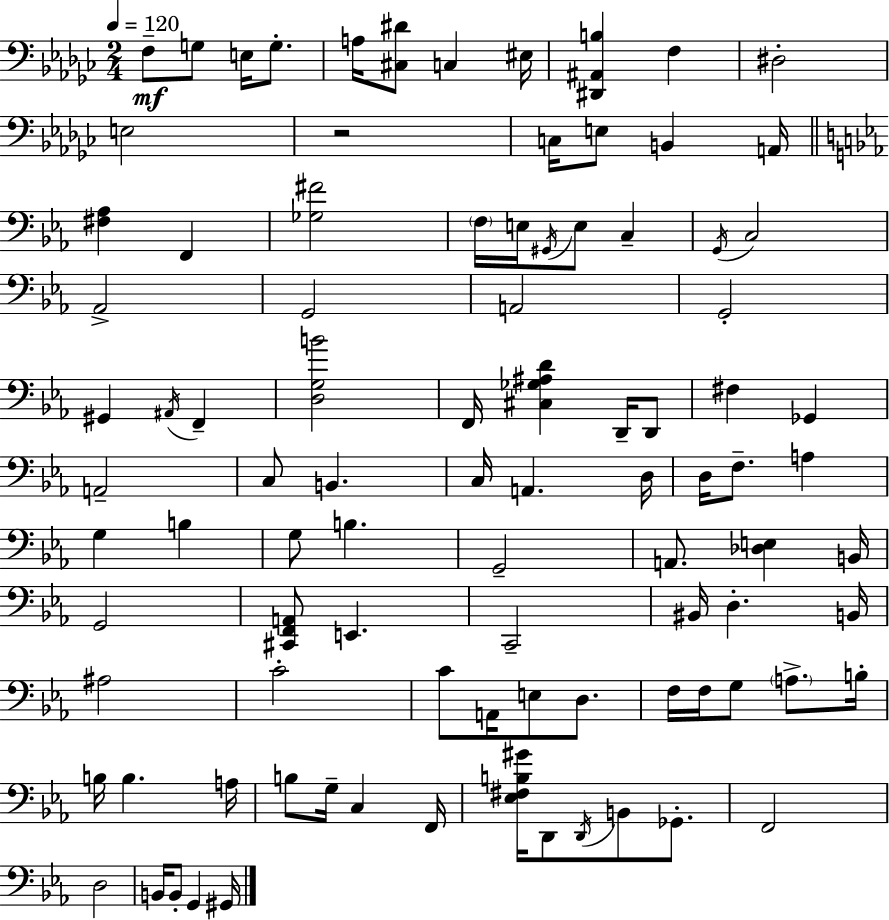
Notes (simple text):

F3/e G3/e E3/s G3/e. A3/s [C#3,D#4]/e C3/q E#3/s [D#2,A#2,B3]/q F3/q D#3/h E3/h R/h C3/s E3/e B2/q A2/s [F#3,Ab3]/q F2/q [Gb3,F#4]/h F3/s E3/s {G#2/s} E3/e C3/q {G2/s} C3/h Ab2/h G2/h A2/h G2/h G#2/q {A#2/s} F2/q [D3,G3,B4]/h F2/s [C#3,Gb3,A#3,D4]/q D2/s D2/e F#3/q Gb2/q A2/h C3/e B2/q. C3/s A2/q. D3/s D3/s F3/e. A3/q G3/q B3/q G3/e B3/q. G2/h A2/e. [Db3,E3]/q B2/s G2/h [C#2,F2,A2]/e E2/q. C2/h B#2/s D3/q. B2/s A#3/h C4/h C4/e A2/s E3/e D3/e. F3/s F3/s G3/e A3/e. B3/s B3/s B3/q. A3/s B3/e G3/s C3/q F2/s [Eb3,F#3,B3,G#4]/s D2/e {D2/s} B2/e Gb2/e. F2/h D3/h B2/s B2/e G2/q G#2/s